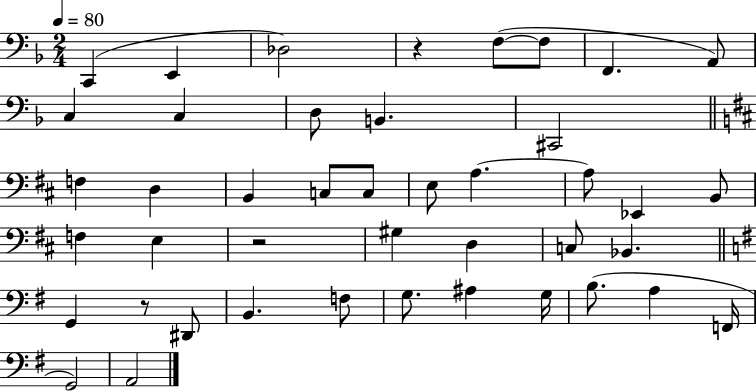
{
  \clef bass
  \numericTimeSignature
  \time 2/4
  \key f \major
  \tempo 4 = 80
  c,4( e,4 | des2) | r4 f8~( f8 | f,4. a,8) | \break c4 c4 | d8 b,4. | cis,2 | \bar "||" \break \key d \major f4 d4 | b,4 c8 c8 | e8 a4.~ | a8 ees,4 b,8 | \break f4 e4 | r2 | gis4 d4 | c8 bes,4. | \break \bar "||" \break \key g \major g,4 r8 dis,8 | b,4. f8 | g8. ais4 g16 | b8.( a4 f,16 | \break g,2) | a,2 | \bar "|."
}